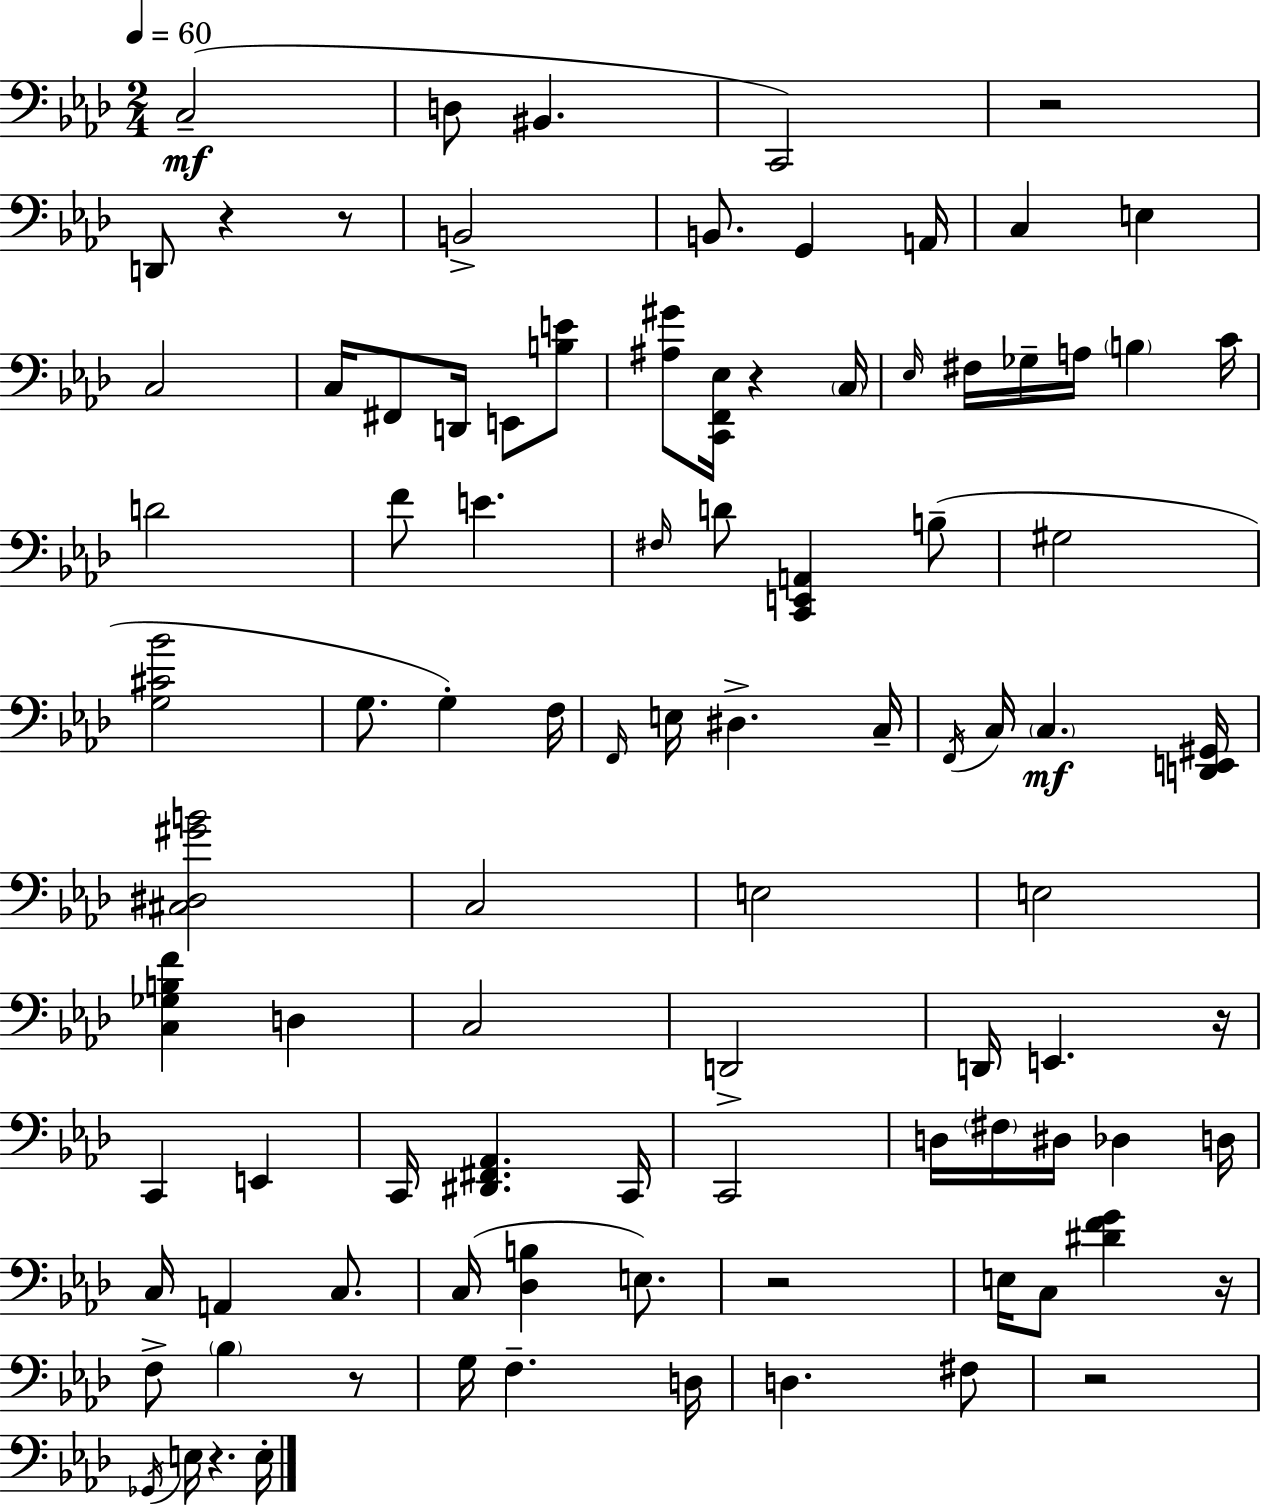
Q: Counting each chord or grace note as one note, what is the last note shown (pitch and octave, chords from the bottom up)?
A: E3